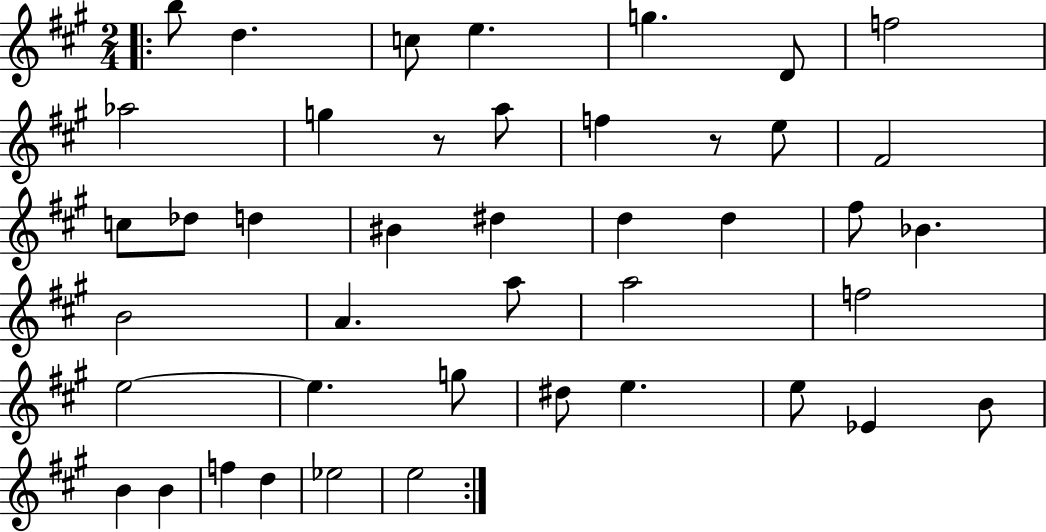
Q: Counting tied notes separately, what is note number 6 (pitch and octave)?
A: D4